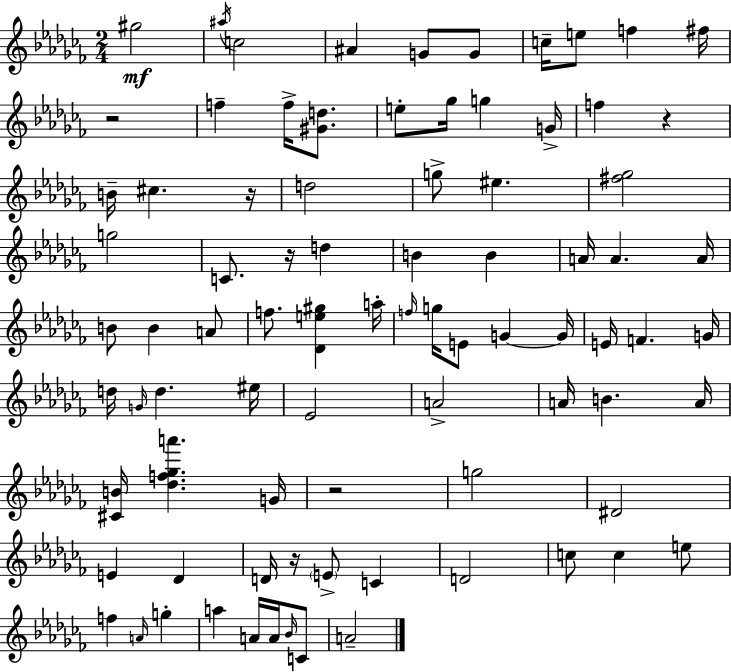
{
  \clef treble
  \numericTimeSignature
  \time 2/4
  \key aes \minor
  gis''2\mf | \acciaccatura { ais''16 } c''2 | ais'4 g'8 g'8 | c''16-- e''8 f''4 fis''16 | \break r2 | f''4-- f''16-> <gis' d''>8. | e''8-. ges''16 g''4 g'16-> | f''4 r4 | \break b'16-- cis''4. r16 | d''2 | g''8-> eis''4. | <fis'' ges''>2 | \break g''2 | c'8. r16 d''4 | b'4 b'4 | a'16 a'4. a'16 | \break b'8 b'4 a'8 | f''8. <des' e'' gis''>4 a''16-. | \grace { f''16 } g''16 e'8 g'4~ g'16 | e'16 f'4. g'16 | \break d''16 \grace { g'16 } d''4. eis''16 | ees'2 | a'2-> | a'16 b'4. a'16 | \break <cis' b'>16 <des'' f'' ges'' a'''>4. g'16 | r2 | g''2 | dis'2 | \break e'4 des'4 | d'16 r16 \parenthesize e'8-> c'4 | d'2 | c''8 c''4 e''8 | \break f''4 \grace { a'16 } g''4-. | a''4 a'16 a'16 \grace { bes'16 } c'8 | a'2-- | \bar "|."
}